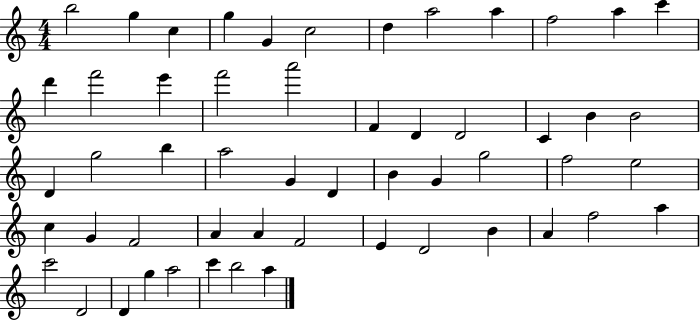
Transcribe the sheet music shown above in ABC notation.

X:1
T:
M:4/4
L:1/8
K:C
b4 g2 c2 | g2 G2 c4 | d2 a4 a2 | f4 a2 c'2 |
d'2 f'4 e'2 | f'4 a'4 | F2 D2 D4 | C2 B2 B4 |
D2 g4 b2 | a4 G2 D2 | B2 G2 g4 | f4 e4 |
c2 G2 F4 | A2 A2 F4 | E2 D4 B2 | A2 f4 a2 |
c'4 D4 | D2 g2 a4 | c'2 b4 a2 |]